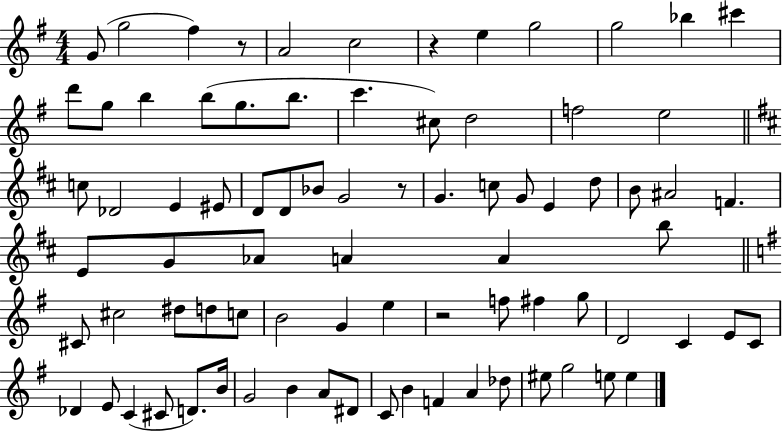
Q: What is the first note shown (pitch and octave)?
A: G4